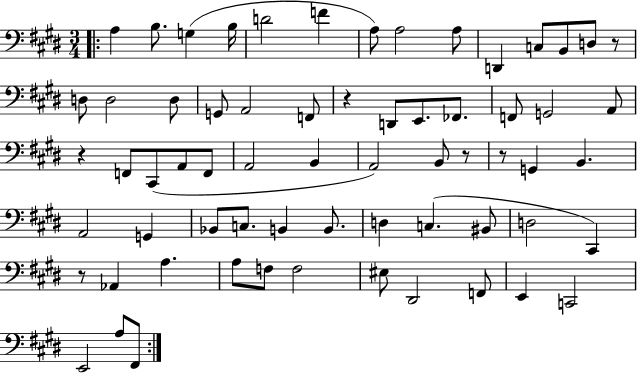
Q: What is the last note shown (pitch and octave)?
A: F#2